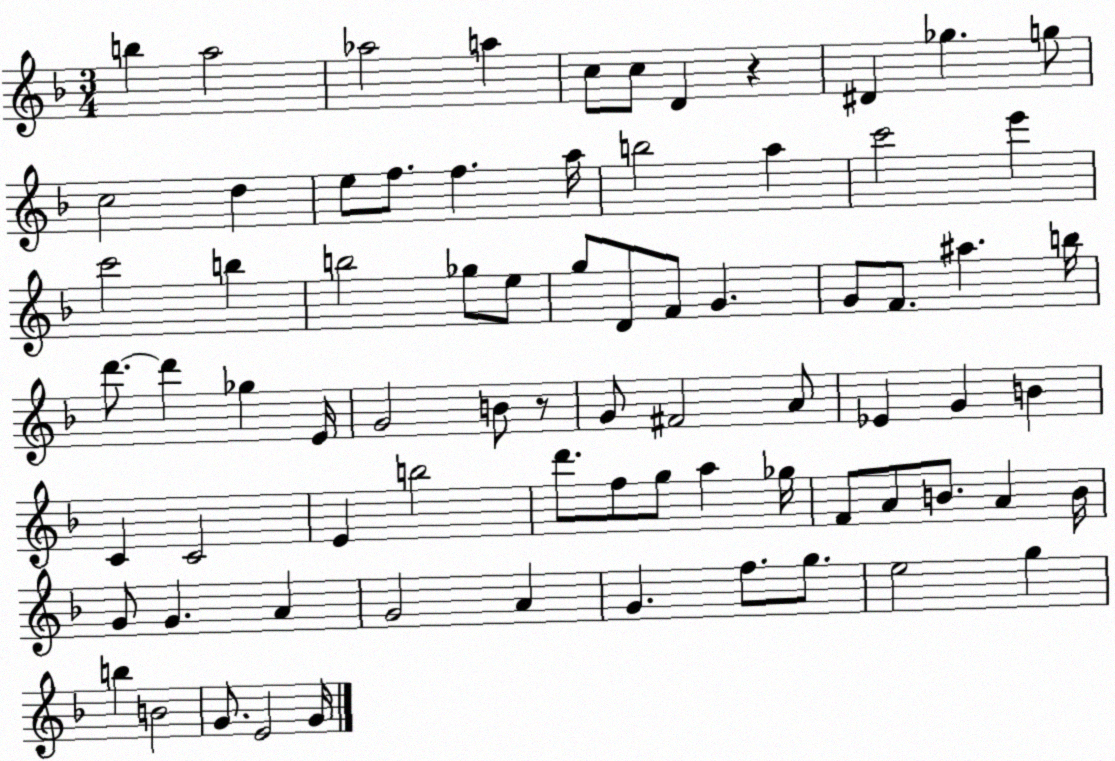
X:1
T:
M:3/4
L:1/8
K:F
=b2 a4 | _a4 =a2 | c c D2 z2 | ^D2 _g3 =g |
c4 d2 | e f3/2 f3 a/2 | =b4 a2 | c'4 e'2 |
c'4 =b2 | =b4 _g e | g D F G3 | G F3/2 ^a3 =b/2 |
d'3/2- d'2 _g2 E/2 | G4 =B z | G ^F4 A | _E2 G2 =B2 |
C2 C4 | E2 =b4 | d'3/2 f g a2 _g/2 | F A =B3/2 A2 =B/2 |
G G3 A2 | G4 A2 | G3 f3/2 g3/2 | e4 g2 |
=b2 =B4 | G3/2 E4 G/2 |]